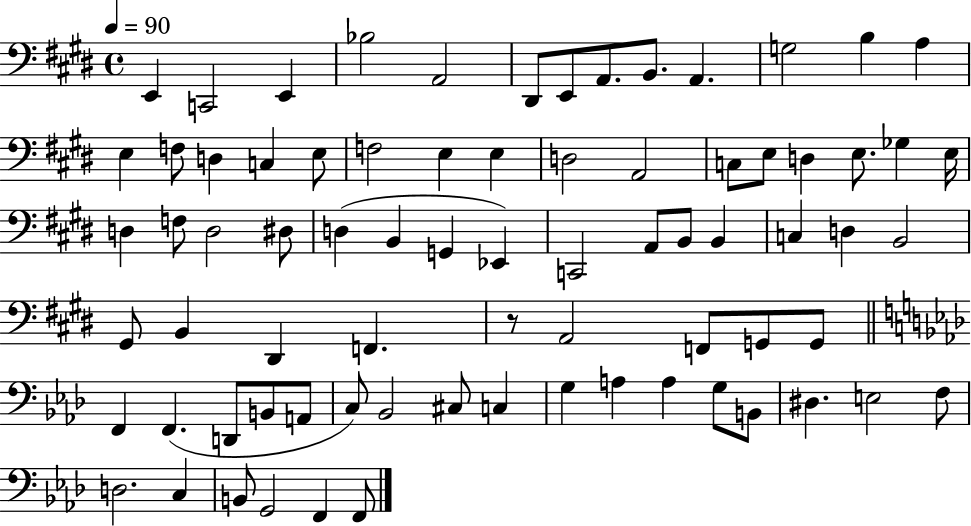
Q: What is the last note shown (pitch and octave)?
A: F2